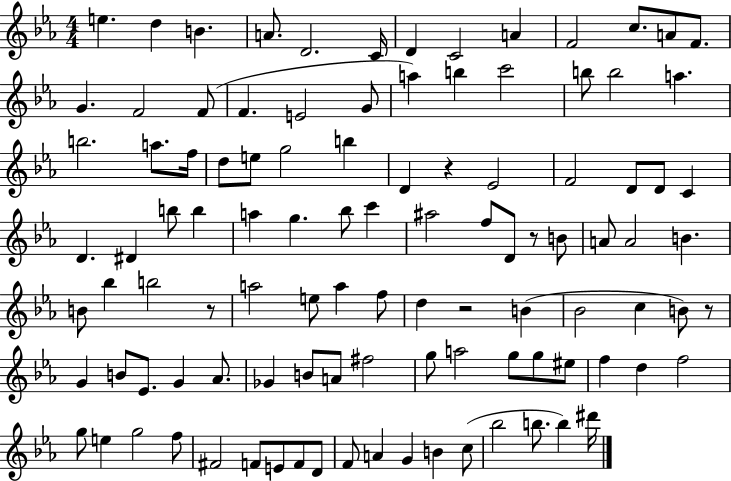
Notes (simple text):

E5/q. D5/q B4/q. A4/e. D4/h. C4/s D4/q C4/h A4/q F4/h C5/e. A4/e F4/e. G4/q. F4/h F4/e F4/q. E4/h G4/e A5/q B5/q C6/h B5/e B5/h A5/q. B5/h. A5/e. F5/s D5/e E5/e G5/h B5/q D4/q R/q Eb4/h F4/h D4/e D4/e C4/q D4/q. D#4/q B5/e B5/q A5/q G5/q. Bb5/e C6/q A#5/h F5/e D4/e R/e B4/e A4/e A4/h B4/q. B4/e Bb5/q B5/h R/e A5/h E5/e A5/q F5/e D5/q R/h B4/q Bb4/h C5/q B4/e R/e G4/q B4/e Eb4/e. G4/q Ab4/e. Gb4/q B4/e A4/e F#5/h G5/e A5/h G5/e G5/e E#5/e F5/q D5/q F5/h G5/e E5/q G5/h F5/e F#4/h F4/e E4/e F4/e D4/e F4/e A4/q G4/q B4/q C5/e Bb5/h B5/e. B5/q D#6/s